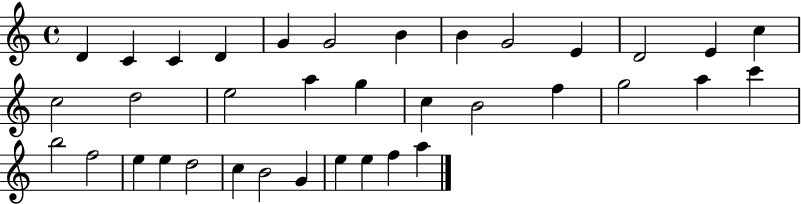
D4/q C4/q C4/q D4/q G4/q G4/h B4/q B4/q G4/h E4/q D4/h E4/q C5/q C5/h D5/h E5/h A5/q G5/q C5/q B4/h F5/q G5/h A5/q C6/q B5/h F5/h E5/q E5/q D5/h C5/q B4/h G4/q E5/q E5/q F5/q A5/q